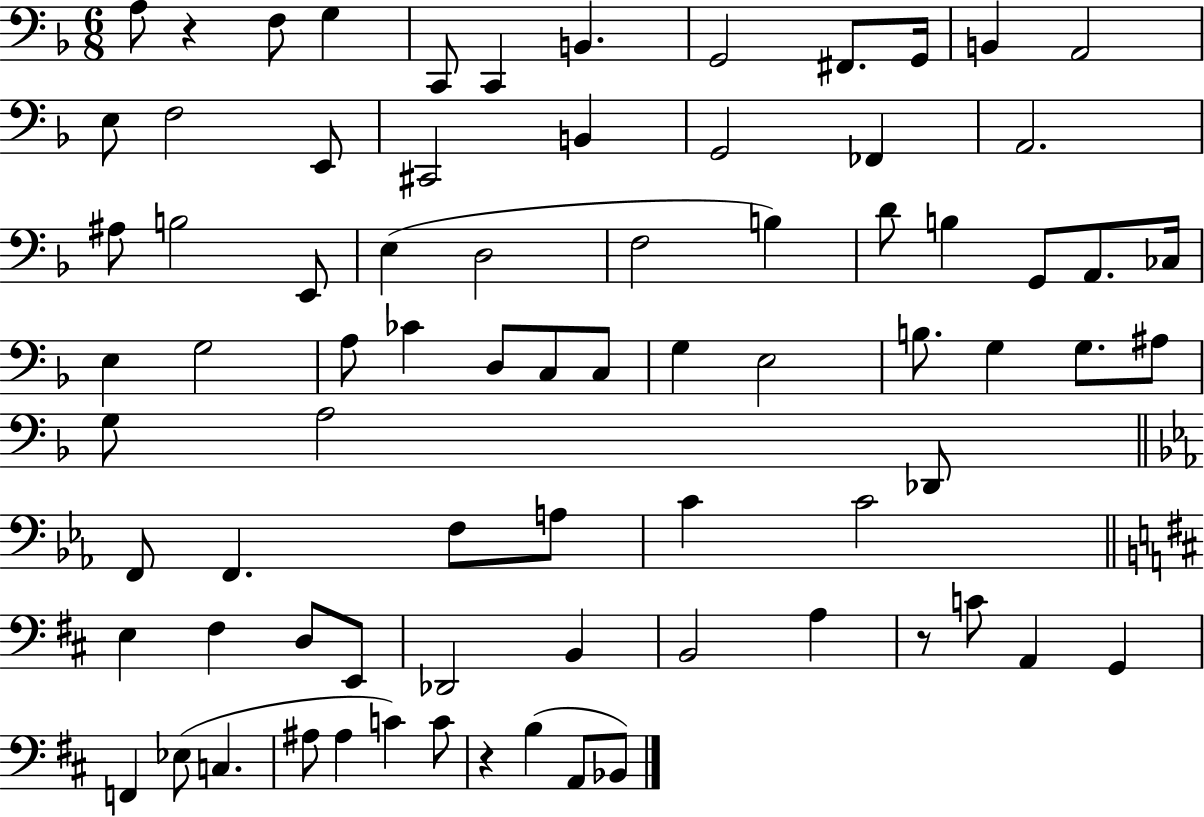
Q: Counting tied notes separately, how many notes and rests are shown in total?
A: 77